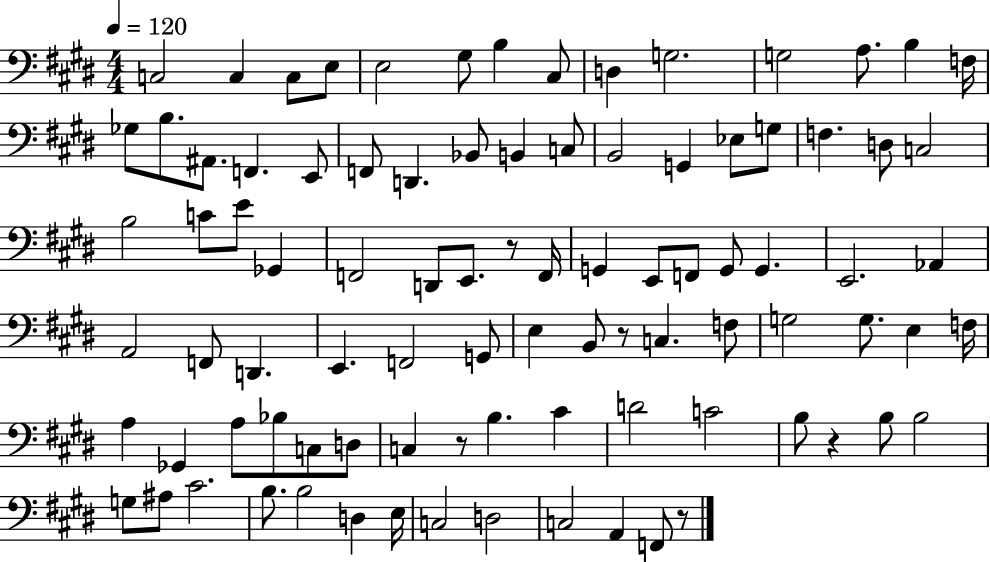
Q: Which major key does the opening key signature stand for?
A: E major